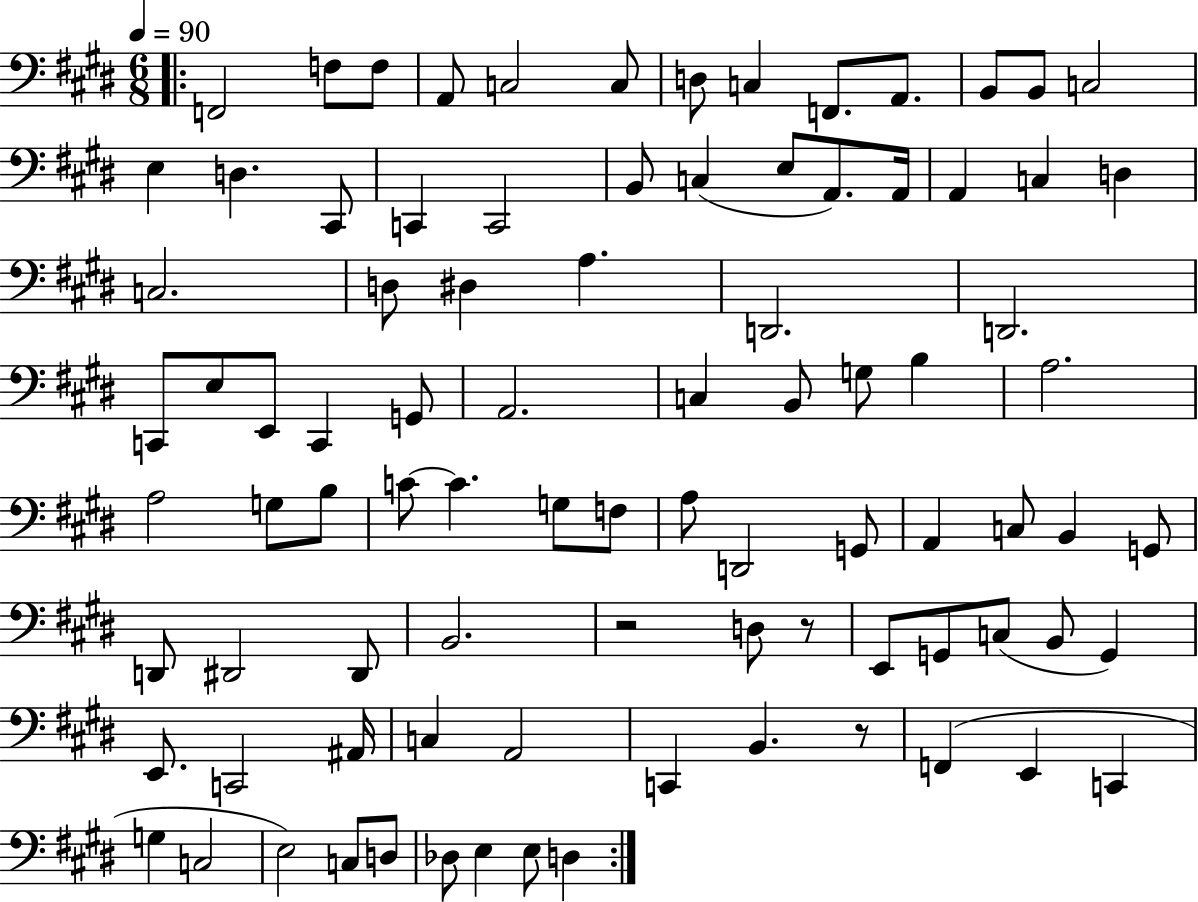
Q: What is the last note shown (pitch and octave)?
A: D3